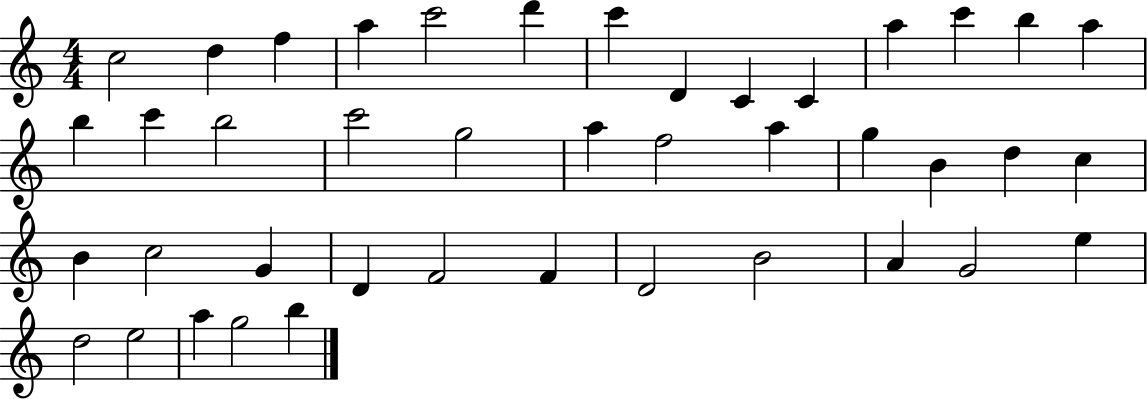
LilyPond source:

{
  \clef treble
  \numericTimeSignature
  \time 4/4
  \key c \major
  c''2 d''4 f''4 | a''4 c'''2 d'''4 | c'''4 d'4 c'4 c'4 | a''4 c'''4 b''4 a''4 | \break b''4 c'''4 b''2 | c'''2 g''2 | a''4 f''2 a''4 | g''4 b'4 d''4 c''4 | \break b'4 c''2 g'4 | d'4 f'2 f'4 | d'2 b'2 | a'4 g'2 e''4 | \break d''2 e''2 | a''4 g''2 b''4 | \bar "|."
}